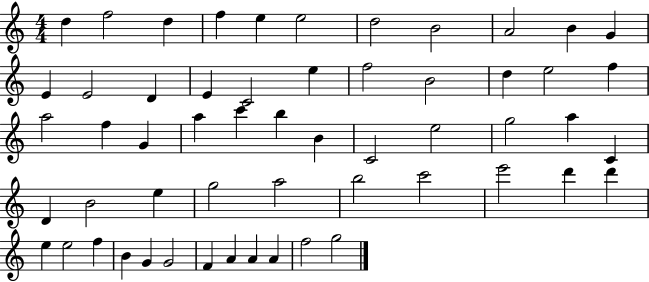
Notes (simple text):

D5/q F5/h D5/q F5/q E5/q E5/h D5/h B4/h A4/h B4/q G4/q E4/q E4/h D4/q E4/q C4/h E5/q F5/h B4/h D5/q E5/h F5/q A5/h F5/q G4/q A5/q C6/q B5/q B4/q C4/h E5/h G5/h A5/q C4/q D4/q B4/h E5/q G5/h A5/h B5/h C6/h E6/h D6/q D6/q E5/q E5/h F5/q B4/q G4/q G4/h F4/q A4/q A4/q A4/q F5/h G5/h